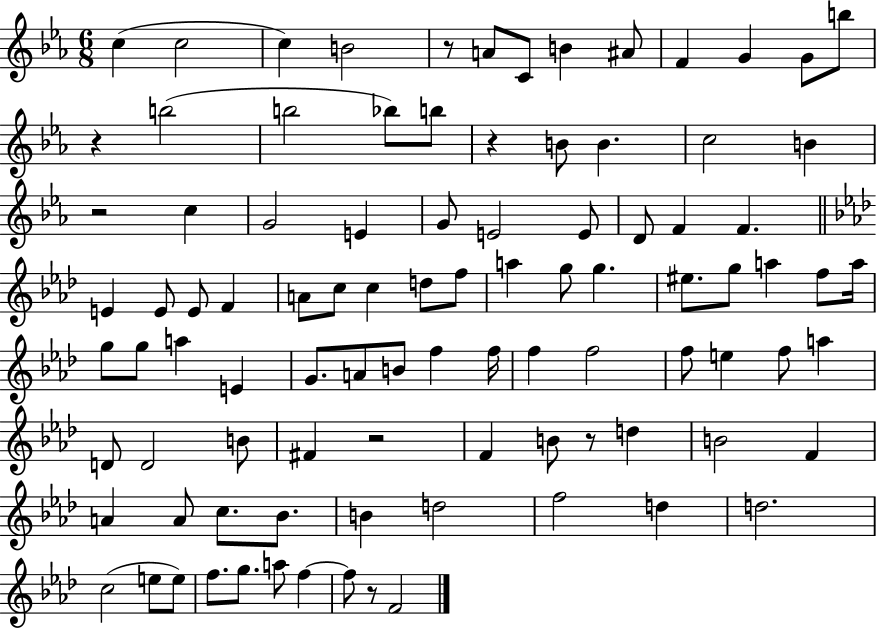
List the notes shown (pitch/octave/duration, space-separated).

C5/q C5/h C5/q B4/h R/e A4/e C4/e B4/q A#4/e F4/q G4/q G4/e B5/e R/q B5/h B5/h Bb5/e B5/e R/q B4/e B4/q. C5/h B4/q R/h C5/q G4/h E4/q G4/e E4/h E4/e D4/e F4/q F4/q. E4/q E4/e E4/e F4/q A4/e C5/e C5/q D5/e F5/e A5/q G5/e G5/q. E#5/e. G5/e A5/q F5/e A5/s G5/e G5/e A5/q E4/q G4/e. A4/e B4/e F5/q F5/s F5/q F5/h F5/e E5/q F5/e A5/q D4/e D4/h B4/e F#4/q R/h F4/q B4/e R/e D5/q B4/h F4/q A4/q A4/e C5/e. Bb4/e. B4/q D5/h F5/h D5/q D5/h. C5/h E5/e E5/e F5/e. G5/e. A5/e F5/q F5/e R/e F4/h